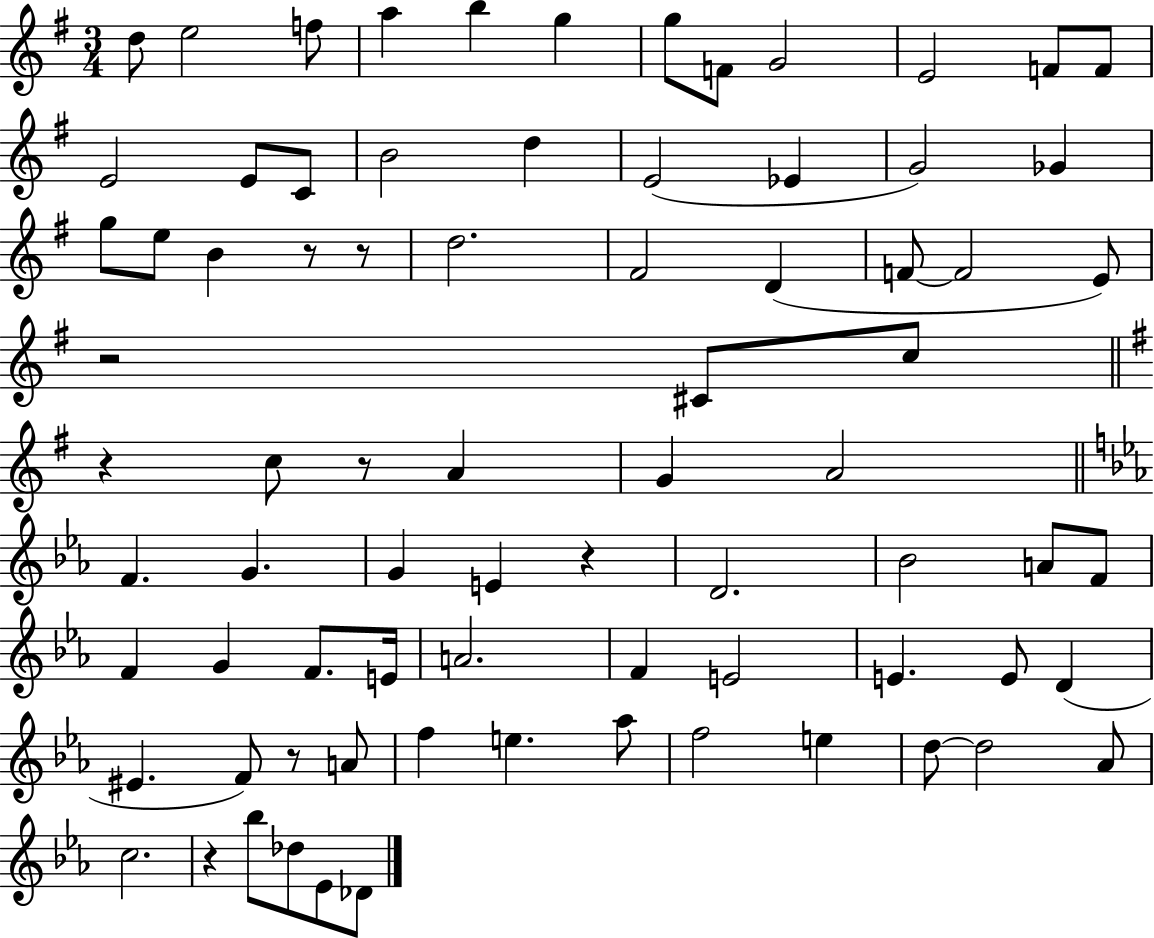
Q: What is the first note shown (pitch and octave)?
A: D5